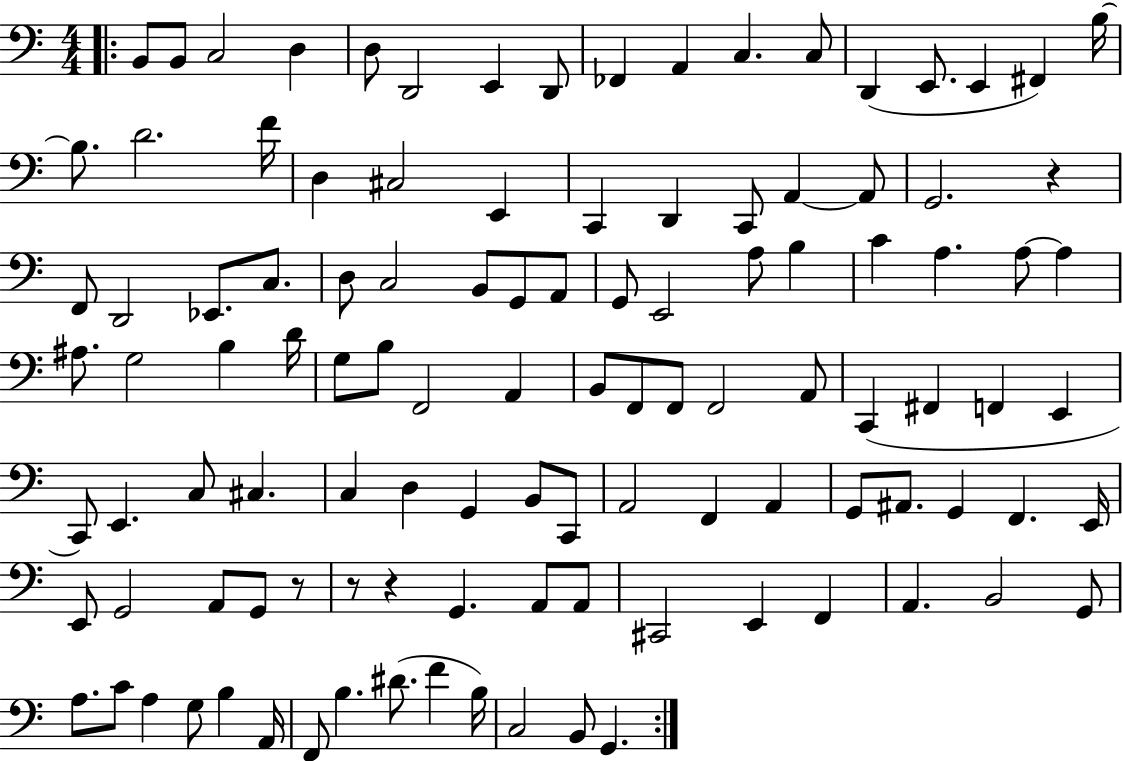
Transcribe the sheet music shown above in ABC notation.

X:1
T:
M:4/4
L:1/8
K:C clef=bass
|: B,, B,, C,4 D,2 | D, D,,4 E,,2 D,, | _F,,2 A,,2 C,3 C, | (D,,2 E,,3/2 E,,2 ^F,,2) B,/2- |
B,3/2 D6 F/2 | D,2 ^C,4 E,,2 | C,,2 D,,2 C,, A,,2- A,, | G,,6 z2 |
F,, D,,4 _E,,3/2 C,3/2 | D, C,4 B,, G,, A,, | G,, E,,4 A, B,2 | C2 A,3 A,- A,2 |
^A,3/2 G,4 B,2 D/2 | G, B, F,,4 A,,2 | B,, F,, F,, F,,4 A,, | (C,,2 ^F,,2 =F,,2 E,,2 |
C,,) E,,3 C, ^C,3 | C,2 D,2 G,,2 B,, C,, | A,,4 F,,2 A,,2 | G,, ^A,,3/2 G,,2 F,,3 E,,/2 |
E,, G,,4 A,, G,, z | z z2 G,,3 A,, A,, | ^C,,4 E,,2 F,,2 | A,,3 B,,4 G,, |
A,3/2 C A,2 G, B,2 A,,/2 | F,, B,3 (^D3/2 F2 B,/2) | C,4 B,, G,,3 :|